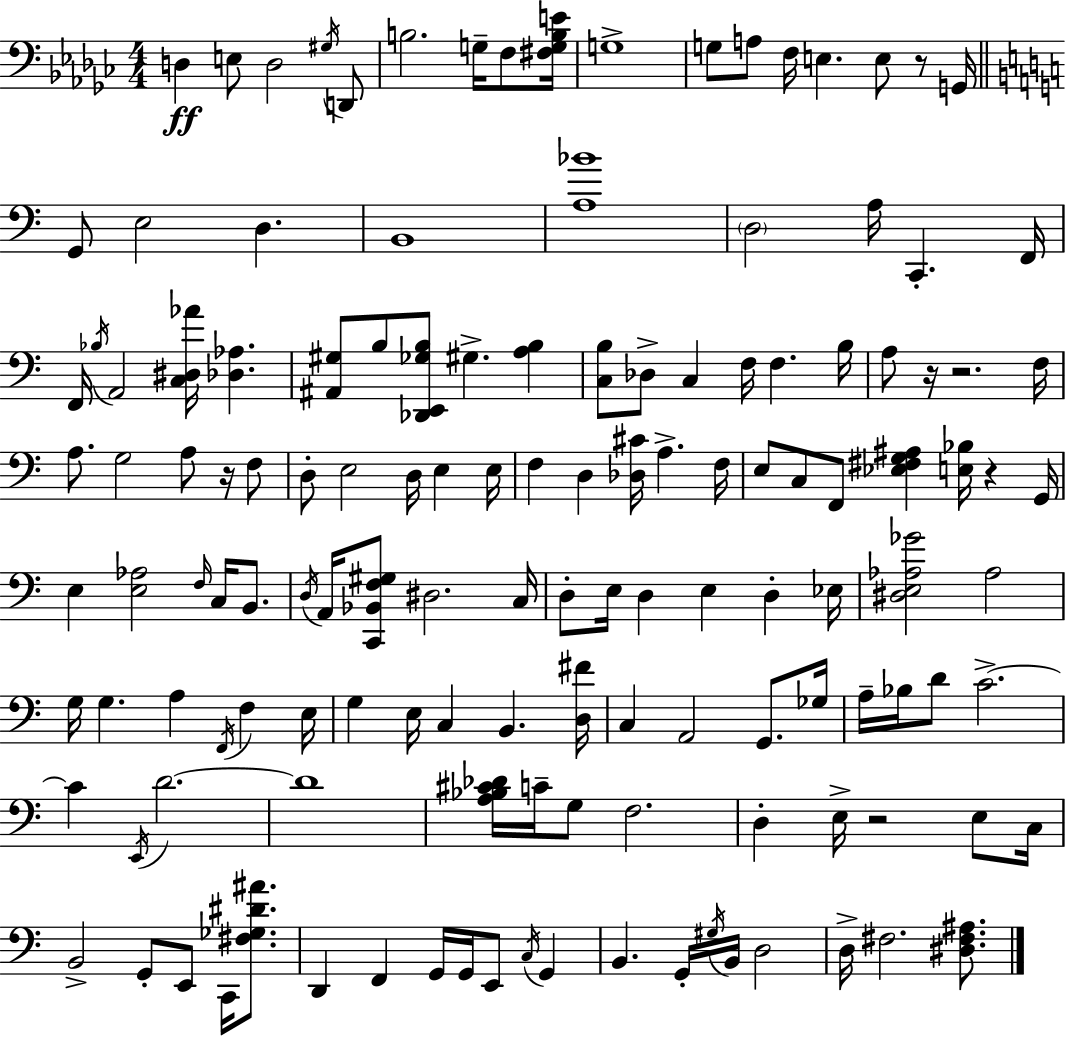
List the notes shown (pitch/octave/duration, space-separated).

D3/q E3/e D3/h {G#3/s} D2/e B3/h. G3/s F3/e [F#3,G3,B3,E4]/s G3/w G3/e A3/e F3/s E3/q. E3/e R/e G2/s G2/e E3/h D3/q. B2/w [A3,Bb4]/w D3/h A3/s C2/q. F2/s F2/s {Bb3/s} A2/h [C3,D#3,Ab4]/s [Db3,Ab3]/q. [A#2,G#3]/e B3/e [Db2,E2,Gb3,B3]/e G#3/q. [A3,B3]/q [C3,B3]/e Db3/e C3/q F3/s F3/q. B3/s A3/e R/s R/h. F3/s A3/e. G3/h A3/e R/s F3/e D3/e E3/h D3/s E3/q E3/s F3/q D3/q [Db3,C#4]/s A3/q. F3/s E3/e C3/e F2/e [Eb3,F#3,G3,A#3]/q [E3,Bb3]/s R/q G2/s E3/q [E3,Ab3]/h {F3/s} C3/s B2/e. {D3/s} A2/s [C2,Bb2,F3,G#3]/e D#3/h. C3/s D3/e E3/s D3/q E3/q D3/q Eb3/s [D#3,E3,Ab3,Gb4]/h Ab3/h G3/s G3/q. A3/q {F2/s} F3/q E3/s G3/q E3/s C3/q B2/q. [D3,F#4]/s C3/q A2/h G2/e. Gb3/s A3/s Bb3/s D4/e C4/h. C4/q {E2/s} D4/h. D4/w [A3,Bb3,C#4,Db4]/s C4/s G3/e F3/h. D3/q E3/s R/h E3/e C3/s B2/h G2/e E2/e C2/s [F#3,Gb3,D#4,A#4]/e. D2/q F2/q G2/s G2/s E2/e {C3/s} G2/q B2/q. G2/s {G#3/s} B2/s D3/h D3/s F#3/h. [D#3,F#3,A#3]/e.